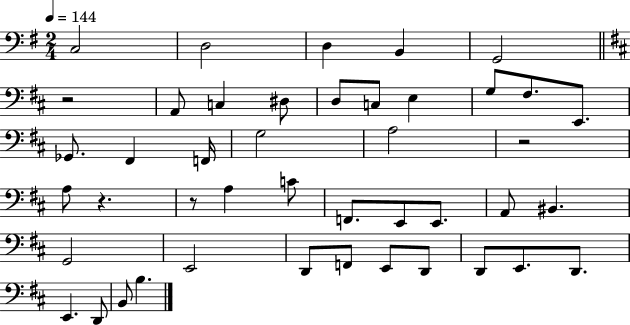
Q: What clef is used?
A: bass